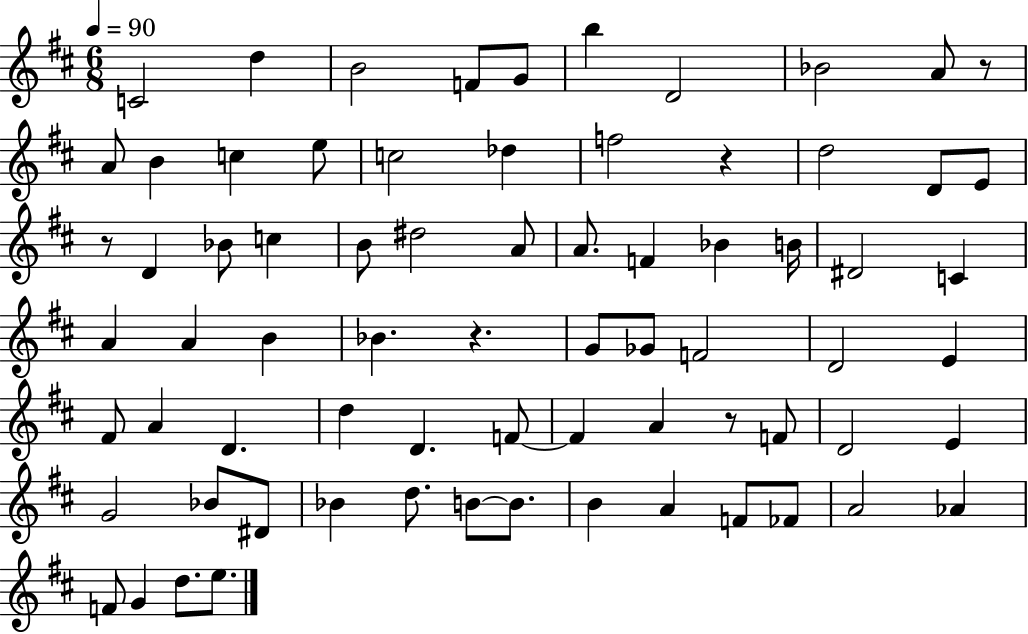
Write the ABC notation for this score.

X:1
T:
M:6/8
L:1/8
Q:1/4=90
K:D
=C4 d2 | B4 =F G | b2 D4 | _B4 A z |
A B2 =c2 e | =c4 _d2 | =f4 z2 | d4 D E |
z D2 _B =c2 | B ^d4 A | A3/2 =F2 _B2 =B/2 | ^D4 =C2 |
A2 A2 B2 | _B3 z3 | G _G =F4 | D4 E2 |
F A2 D3 | d2 D3 =F- | =F2 A2 z =F | D4 E2 |
G4 _B ^D | _B2 d3/2 =B- =B3/2 | B2 A2 =F _F | A4 _A2 |
=F G2 d3/2 e3/2 |]